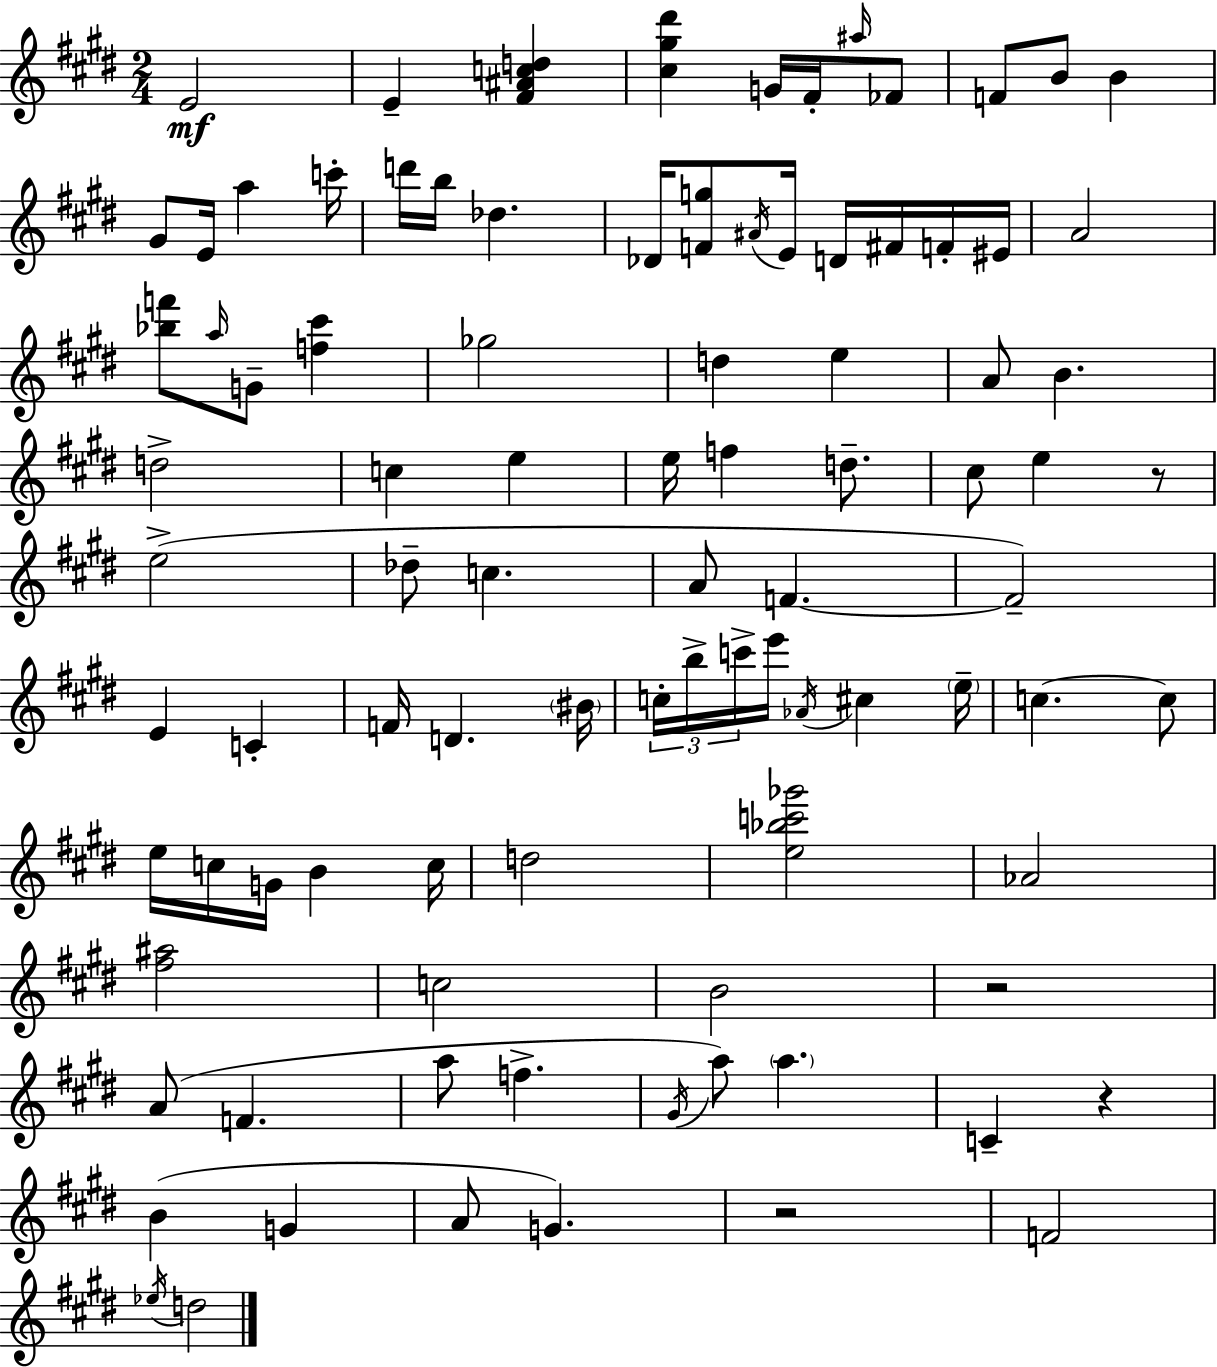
X:1
T:
M:2/4
L:1/8
K:E
!mf!E4 | !tenuto!E2 [F^A=c=d]2 | [cgd']2 =G/2 .F/2 {^a/2} _F | =F B B2 |
G E/2 a2 .=c'/2 | =d'/2 b/2 _d3 | _D/2 [=F=g] {/^A/2} E/2 =D/2 ^F/2 .=F/2 ^E/2 | A4 |
[_b=f'] {a/2} !tenuto!=G [=fc']2 | _g4 | =d2 e2 | A B3 |
!accent!=d4 | =c2 e2 | e/2 =f2 !tenuto!=d3/2 | c e2 z |
(!accent!e4 | !tenuto!_d =c3 | A =F3- | !tenuto!=F4) |
E2 .=C2 | =F/2 =D3 ^B/2 | (3.=c/2 !accent!b/2 !accent!=c'/2 e'/2 {/_A/2} ^c2 !tenuto!e/2 | =c3- =c |
e/2 =c/2 =G/2 B2 =c/2 | =d4 | [e_b=c'_g']4 | _A4 |
[f^a]4 | =c4 | B4 | z4 |
(A =F3 | a !accent!=f3 | {/G/2} a) a3 | !tenuto!=C2 z2 |
(B2 =G2 | A =G3) | z4 | =F4 |
{/_e/2} =d4 |]